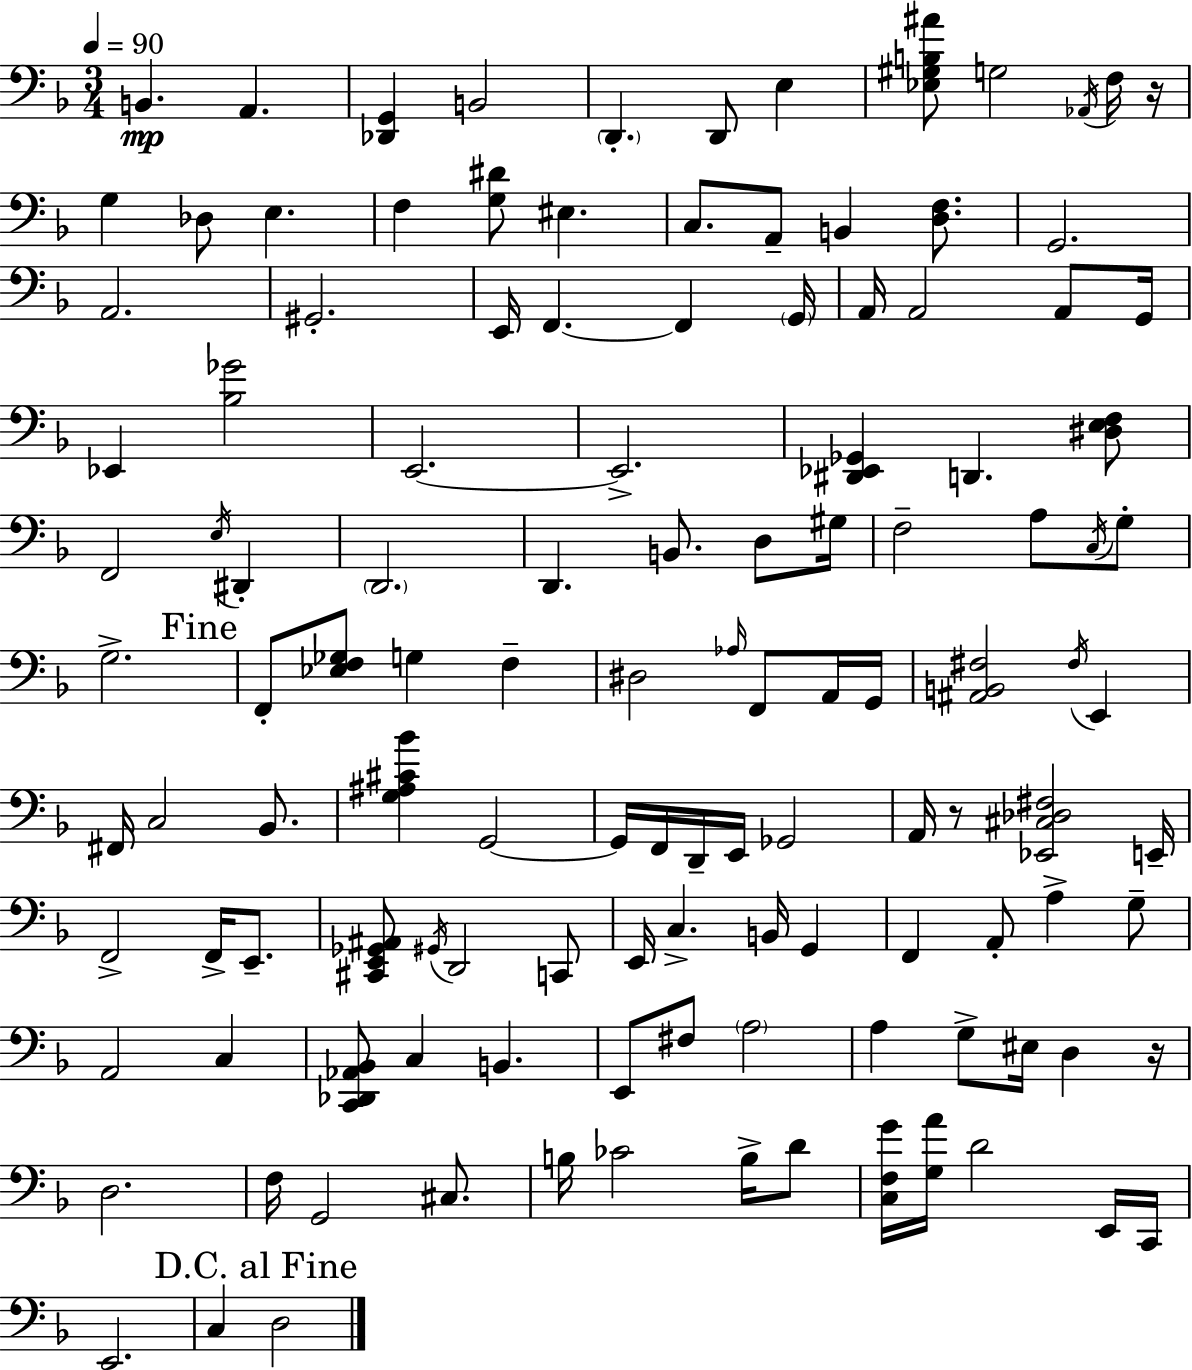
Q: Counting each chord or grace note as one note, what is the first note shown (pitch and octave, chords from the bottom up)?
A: B2